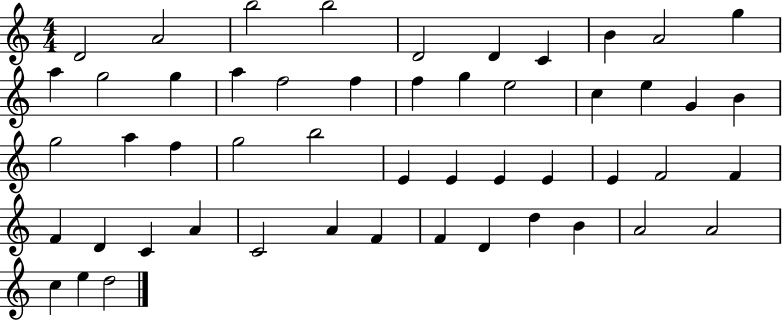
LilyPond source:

{
  \clef treble
  \numericTimeSignature
  \time 4/4
  \key c \major
  d'2 a'2 | b''2 b''2 | d'2 d'4 c'4 | b'4 a'2 g''4 | \break a''4 g''2 g''4 | a''4 f''2 f''4 | f''4 g''4 e''2 | c''4 e''4 g'4 b'4 | \break g''2 a''4 f''4 | g''2 b''2 | e'4 e'4 e'4 e'4 | e'4 f'2 f'4 | \break f'4 d'4 c'4 a'4 | c'2 a'4 f'4 | f'4 d'4 d''4 b'4 | a'2 a'2 | \break c''4 e''4 d''2 | \bar "|."
}